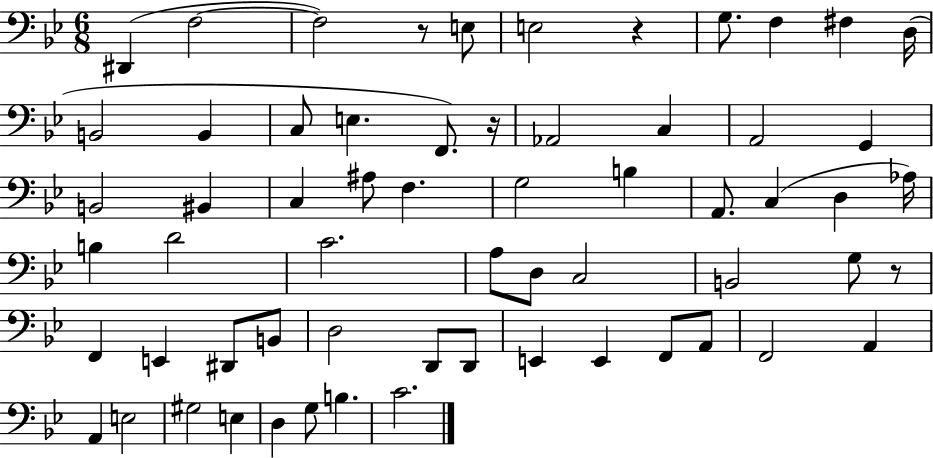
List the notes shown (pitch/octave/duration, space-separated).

D#2/q F3/h F3/h R/e E3/e E3/h R/q G3/e. F3/q F#3/q D3/s B2/h B2/q C3/e E3/q. F2/e. R/s Ab2/h C3/q A2/h G2/q B2/h B#2/q C3/q A#3/e F3/q. G3/h B3/q A2/e. C3/q D3/q Ab3/s B3/q D4/h C4/h. A3/e D3/e C3/h B2/h G3/e R/e F2/q E2/q D#2/e B2/e D3/h D2/e D2/e E2/q E2/q F2/e A2/e F2/h A2/q A2/q E3/h G#3/h E3/q D3/q G3/e B3/q. C4/h.